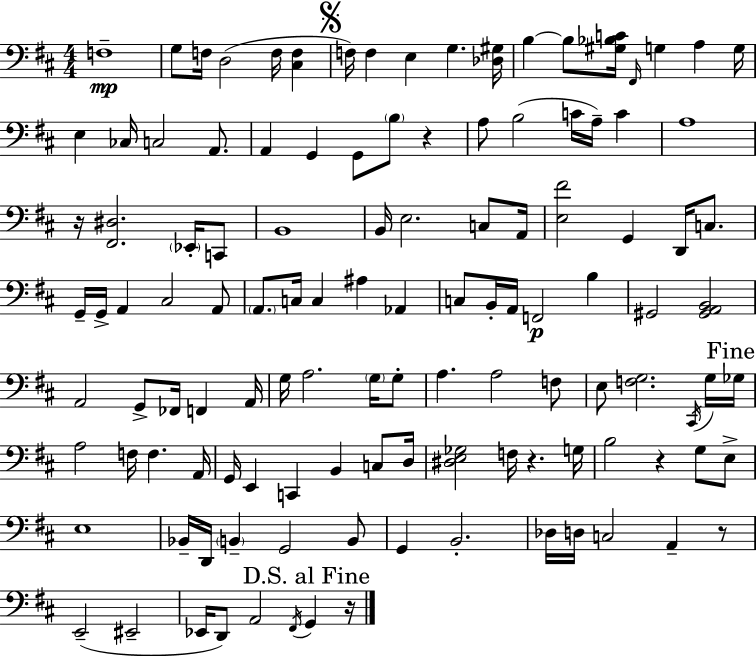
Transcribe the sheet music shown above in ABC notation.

X:1
T:
M:4/4
L:1/8
K:D clef=bass
!mp!!tenuto!=F,8 | G, =F,/2 (D,4 =F,/2 [C,=F,]2 !segno!| =F,/2) =F,2 E,2 G,3 [_D,^G,]/2 | B,2- B, [^G,_B,=C]/2 {F,,/2} =G,2 A,2 =G,/2 |
E,2 _C,/2 =C,4 A,,3/2 | A,,2 G,,2 G,, B, z2 | A, (B,4 =C/2 !tenuto!A,/2) =C2 | A,8 |
z/2 [F,,^D,]6 ._E,,/2 =C,, | B,,8 | B,,/2 E,6 =C, A,,/2 | [E,F]4 G,,2 D,,/2 =C,3/2 |
!tenuto!G,,/2 !accent!G,,/2 A,,2 C,4 A,, | A,,3/2 =C,/2 =C,2 ^A,2 _A,,2 | =C, .B,,/2 A,,/2 !p!=F,,4 B,2 | ^G,,4 [^G,,A,,B,,]4 |
A,,4 !accent!G,, _F,,/2 =F,,2 A,,/2 | G,/2 A,6 G,/2 .G, | A,3 A,4 =F, | E, [=F,G,]6 {/C,,/2} G,/2 _G,/2 "^Fine"|
A,4 =F,/2 =F,3 A,,/2 | G,,/2 E,,2 =C,,2 B,,2 =C, D,/2 | [^D,E,_G,]4 =F,/2 z3 =G,/2 | B,4 z2 G, !accent!E, |
E,8 | !tenuto!_B,,/2 D,,/2 !tenuto!=B,,2 G,,4 =B,, | G,,2 .B,,6 | _D,/2 =D,/2 =C,4 !tenuto!A,,2 z |
(!tenuto!E,,4 !tenuto!^E,,4 | _E,,/2 D,,) A,,4 {/F,,/2} G,,2 z/2 "^D.S. al Fine"|]